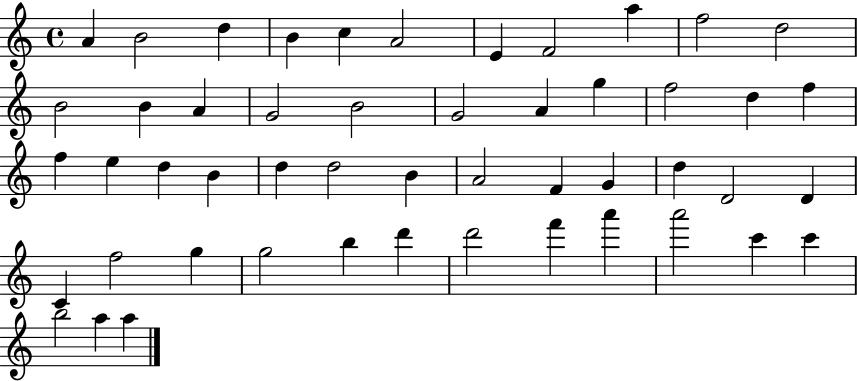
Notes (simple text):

A4/q B4/h D5/q B4/q C5/q A4/h E4/q F4/h A5/q F5/h D5/h B4/h B4/q A4/q G4/h B4/h G4/h A4/q G5/q F5/h D5/q F5/q F5/q E5/q D5/q B4/q D5/q D5/h B4/q A4/h F4/q G4/q D5/q D4/h D4/q C4/q F5/h G5/q G5/h B5/q D6/q D6/h F6/q A6/q A6/h C6/q C6/q B5/h A5/q A5/q